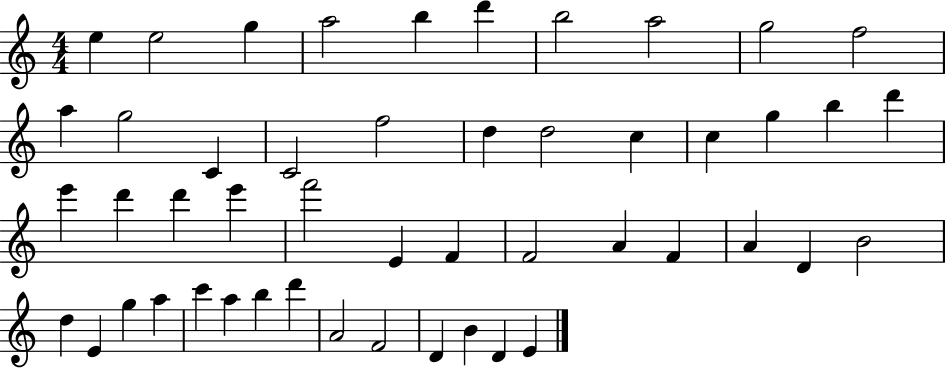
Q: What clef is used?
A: treble